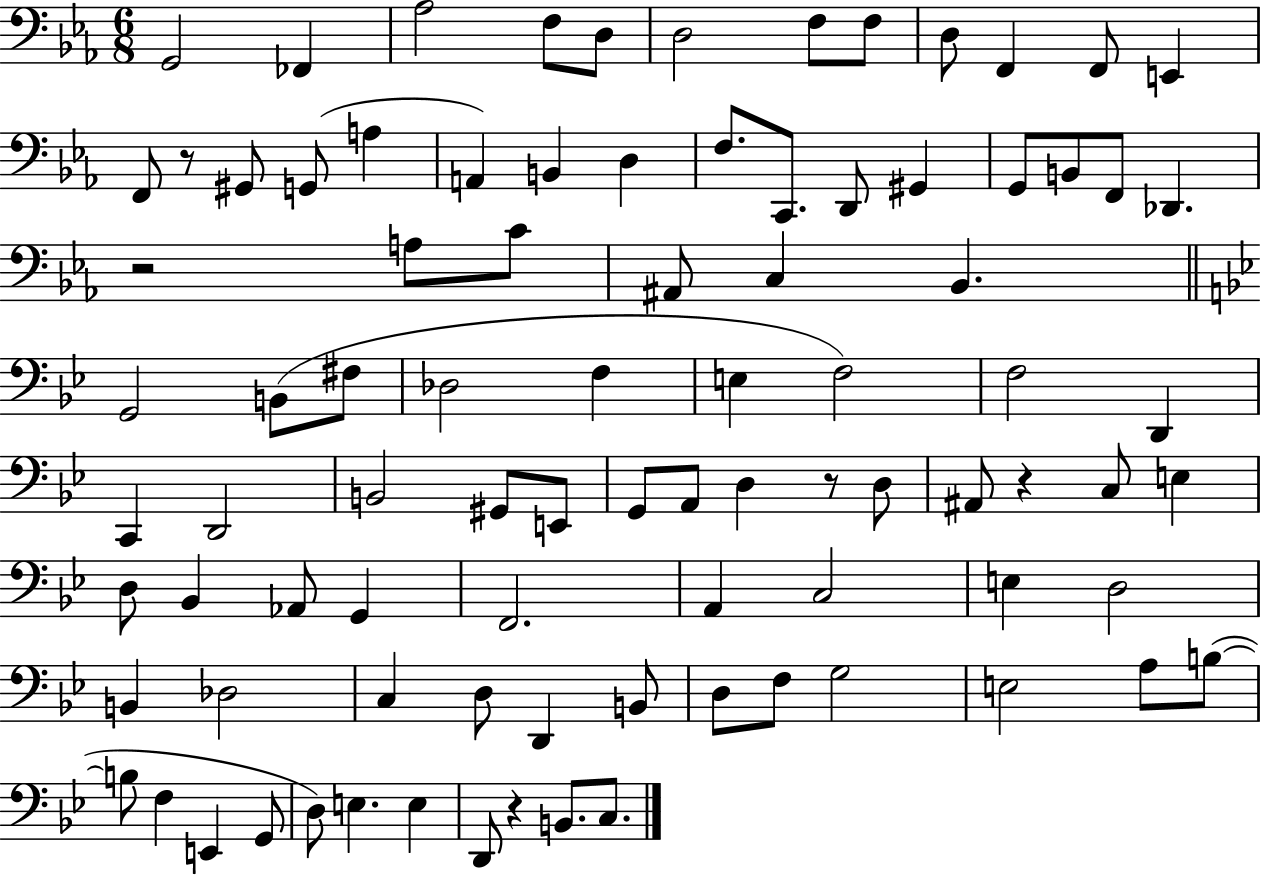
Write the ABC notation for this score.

X:1
T:
M:6/8
L:1/8
K:Eb clef=bass
G,,4 _F,,2 | A,4 F, D, | D,4 F, F, | D, F,,2 F,, =E,,2 |
F,, z ^G,, (=G,, =A,2 | =A,,2) =B,,2 D,2 | F,3/2 C,,3/2 D,, ^G,,2 | G,, =B,, F,, _D,,3 |
z4 =A, C | ^A,, C,2 B,,3 ||
K:Bb clef=bass
G,,4 (=B,, ^F, | _D,4 F,2 | =E,2 F,4) | F,4 D,,2 |
C,,2 D,,4 | =B,,4 ^G,, =E,, | G,, A,, D,2 z D, | ^A,, z2 C, =E,2 |
D, B,,2 _A,, G,,2 | F,,6 | A,,2 C,4 | =E,2 D,4 |
=B,,2 _D,4 | C,2 D, D,,2 =B,, | D, F, G,4 | =E,4 A, (=B,- |
=B, F,2 =E,,2 G,, | D,) =E,3 =E,2 | D,, z2 =B,,3/2 C,3/2 |]